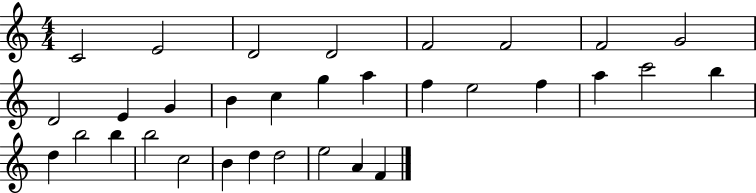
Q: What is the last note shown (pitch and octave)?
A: F4